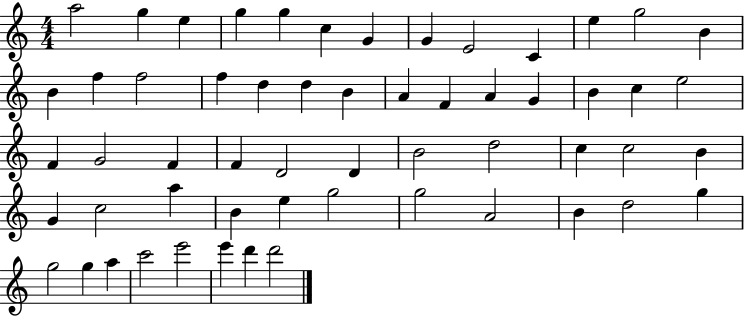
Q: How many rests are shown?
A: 0